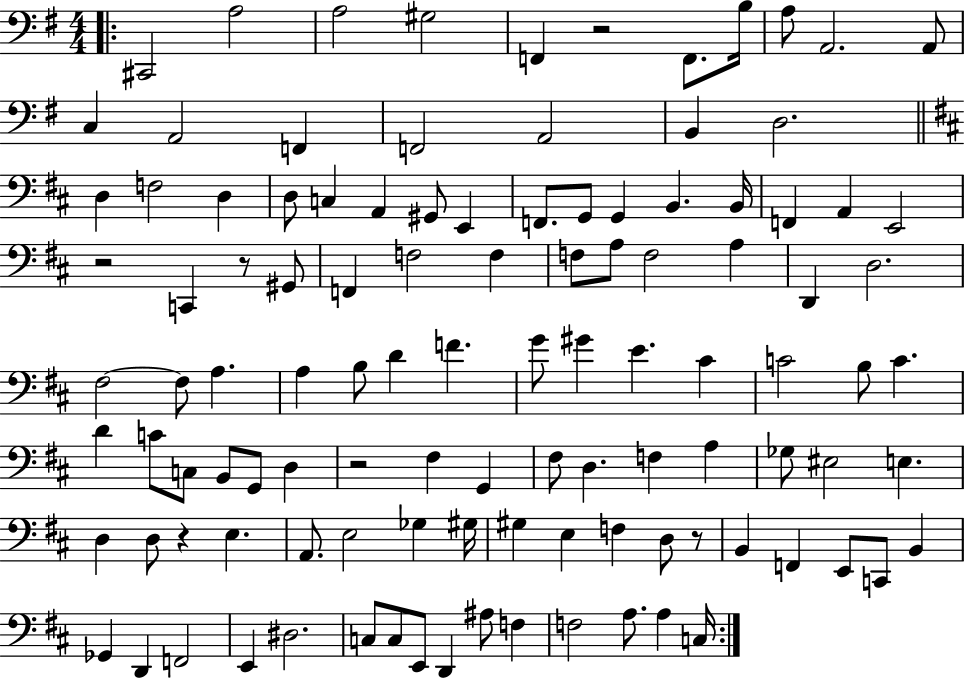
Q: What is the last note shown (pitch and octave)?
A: C3